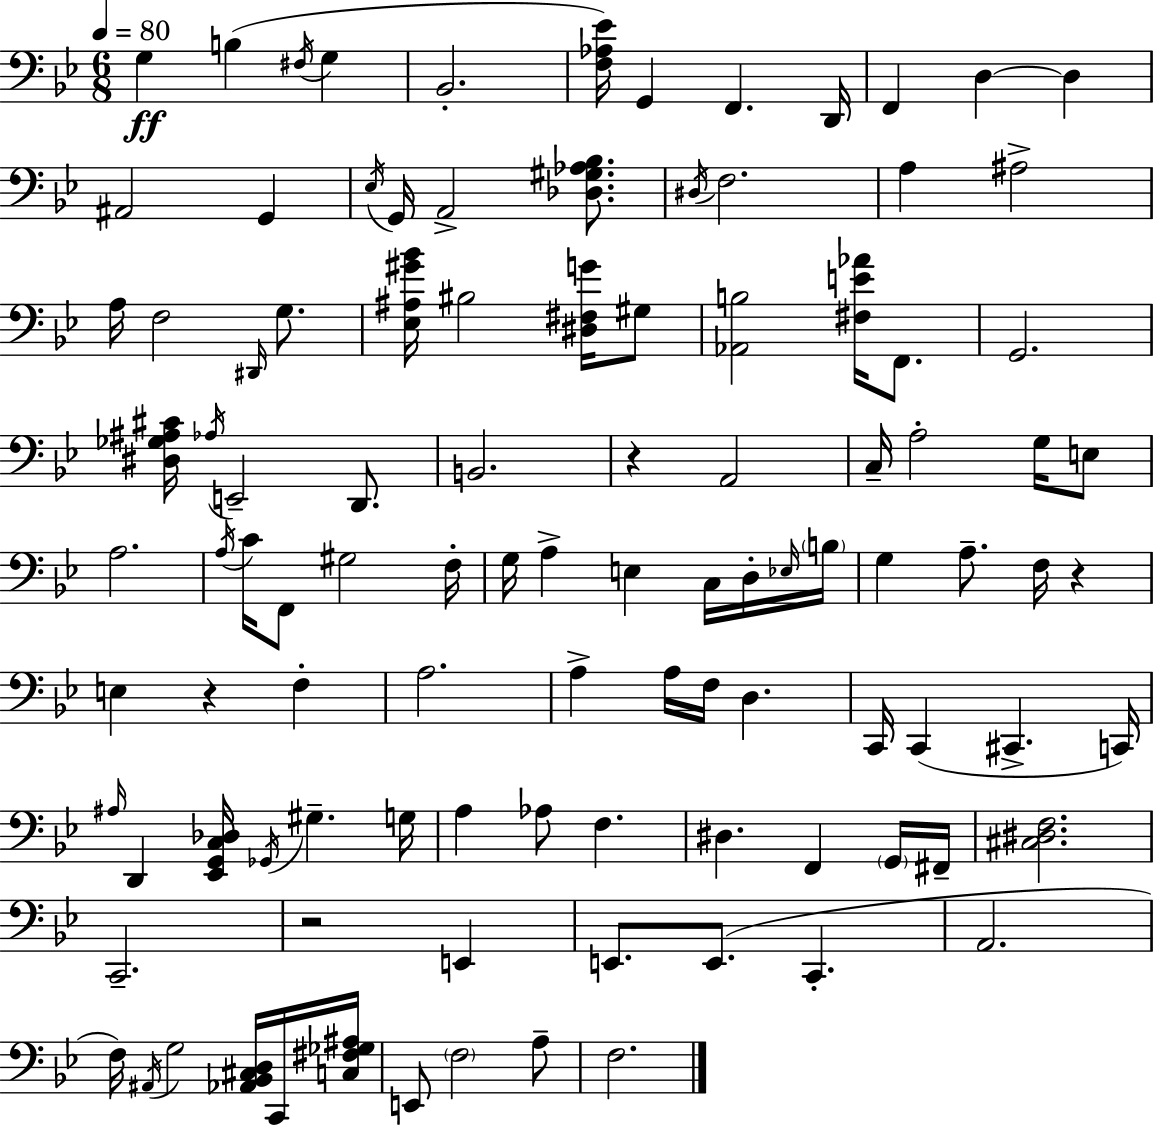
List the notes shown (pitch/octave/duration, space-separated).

G3/q B3/q {F#3/s} G3/q Bb2/h. [F3,Ab3,Eb4]/s G2/q F2/q. D2/s F2/q D3/q D3/q A#2/h G2/q {Eb3/s} G2/s A2/h [Db3,G#3,Ab3,Bb3]/e. {D#3/s} F3/h. A3/q A#3/h A3/s F3/h {D#2/s} G3/e. [Eb3,A#3,G#4,Bb4]/s B#3/h [D#3,F#3,G4]/s G#3/e [Ab2,B3]/h [F#3,E4,Ab4]/s F2/e. G2/h. [D#3,Gb3,A#3,C#4]/s {Ab3/s} E2/h D2/e. B2/h. R/q A2/h C3/s A3/h G3/s E3/e A3/h. {A3/s} C4/s F2/e G#3/h F3/s G3/s A3/q E3/q C3/s D3/s {Eb3/s} B3/s G3/q A3/e. F3/s R/q E3/q R/q F3/q A3/h. A3/q A3/s F3/s D3/q. C2/s C2/q C#2/q. C2/s {A#3/s} D2/q [Eb2,G2,C3,Db3]/s {Gb2/s} G#3/q. G3/s A3/q Ab3/e F3/q. D#3/q. F2/q G2/s F#2/s [C#3,D#3,F3]/h. C2/h. R/h E2/q E2/e. E2/e. C2/q. A2/h. F3/s {A#2/s} G3/h [Ab2,Bb2,C#3,D3]/s C2/s [C3,F#3,Gb3,A#3]/s E2/e F3/h A3/e F3/h.